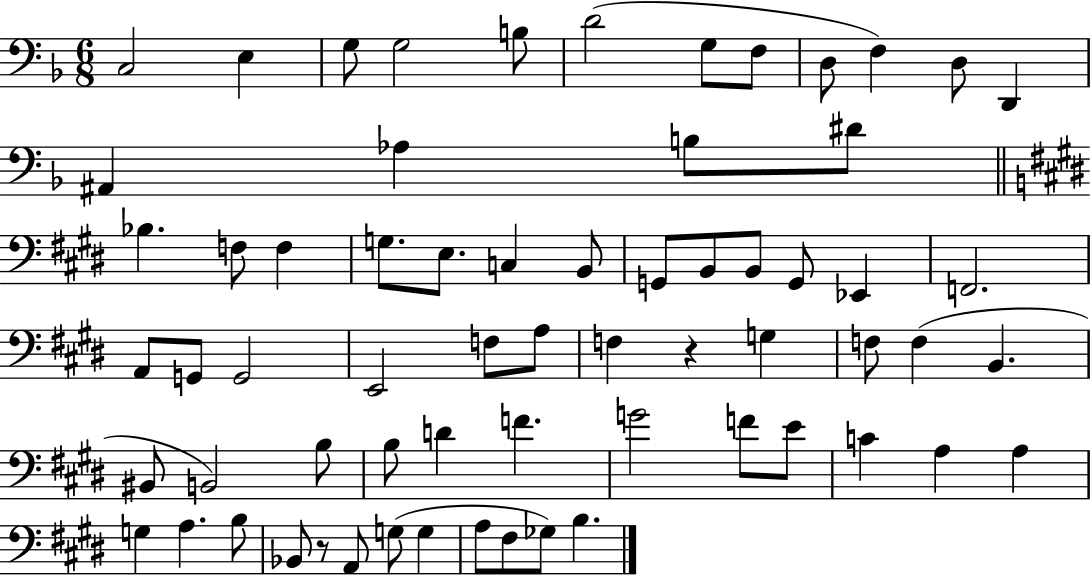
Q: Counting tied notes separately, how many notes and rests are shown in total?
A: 65